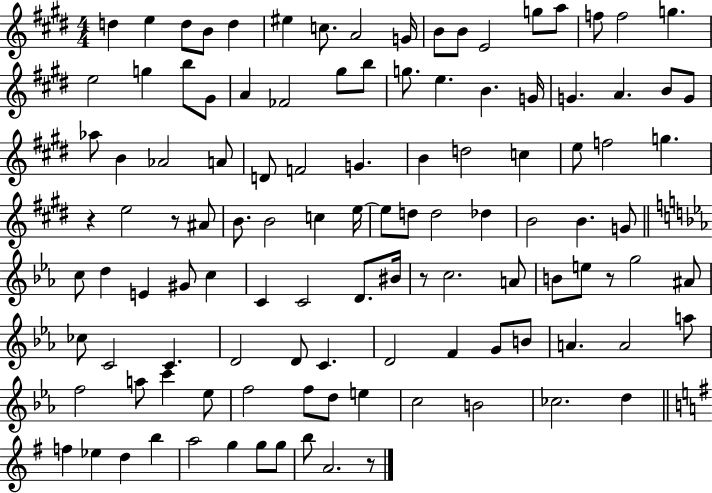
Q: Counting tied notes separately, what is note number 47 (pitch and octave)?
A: E5